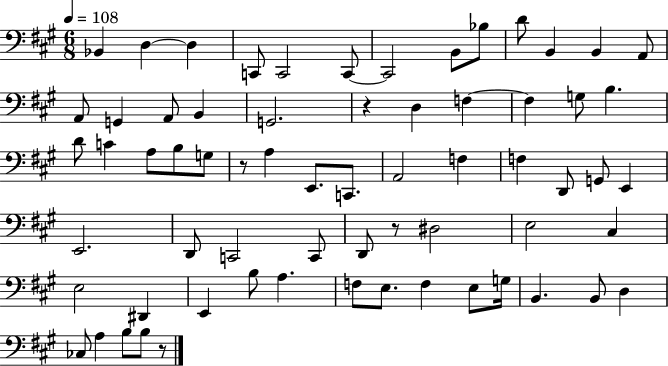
X:1
T:
M:6/8
L:1/8
Q:1/4=108
K:A clef=bass
_B,,2 D,2- D,2 | =C,, =C,,4 =C,,- | =C,,4 B,, _B, | D B,,2 B,,2 A,, |
A,, =G,,2 A,, B,,2 | =G,,6 | z2 D,2 =F,2- | =F,2 =G, B,3 |
D =C2 A, B, =G, | z A,2 E,,3/2 =C,,3/2 | A,,4 =F,2 | =F,2 D,, =G,, E,,2 |
E,,6 | D,, =C,,4 =C,, | D,, z ^D,4 | E,4 C,2 |
E,4 ^D,,2 | E,,2 B, A,3 | =F, E,3/2 =F,2 E, =G,/2 | B,,3 B,, D,2 |
_C, A,2 B, B, z |]